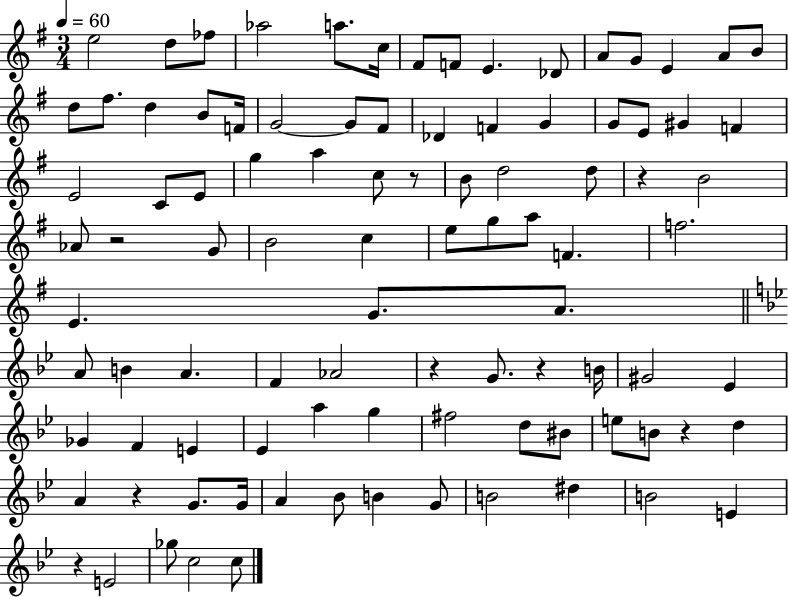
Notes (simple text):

E5/h D5/e Fb5/e Ab5/h A5/e. C5/s F#4/e F4/e E4/q. Db4/e A4/e G4/e E4/q A4/e B4/e D5/e F#5/e. D5/q B4/e F4/s G4/h G4/e F#4/e Db4/q F4/q G4/q G4/e E4/e G#4/q F4/q E4/h C4/e E4/e G5/q A5/q C5/e R/e B4/e D5/h D5/e R/q B4/h Ab4/e R/h G4/e B4/h C5/q E5/e G5/e A5/e F4/q. F5/h. E4/q. G4/e. A4/e. A4/e B4/q A4/q. F4/q Ab4/h R/q G4/e. R/q B4/s G#4/h Eb4/q Gb4/q F4/q E4/q Eb4/q A5/q G5/q F#5/h D5/e B#4/e E5/e B4/e R/q D5/q A4/q R/q G4/e. G4/s A4/q Bb4/e B4/q G4/e B4/h D#5/q B4/h E4/q R/q E4/h Gb5/e C5/h C5/e